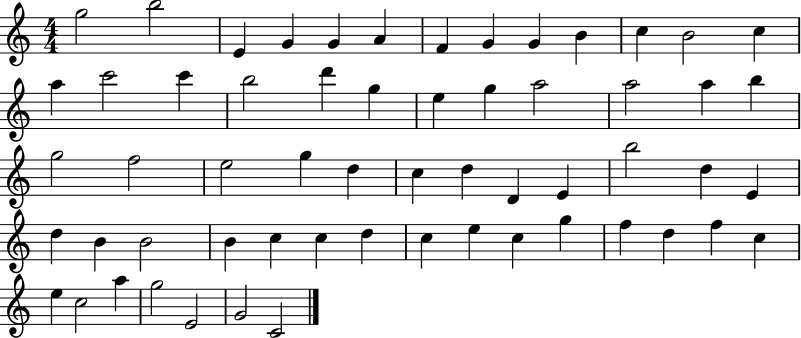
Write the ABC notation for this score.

X:1
T:
M:4/4
L:1/8
K:C
g4 b4 | E2 G2 G2 A2 | F2 G2 G2 B2 | c2 B4 c2 |
a2 c'4 c'2 | b4 d'2 g2 | e2 g2 a4 | a4 a2 b2 |
g4 f4 | e4 g2 d2 | c2 d2 D2 E2 | b4 d2 E2 |
d2 B2 B4 | B2 c2 c2 d2 | c2 e2 c2 g2 | f2 d2 f2 c2 |
e2 c4 a2 | g4 E4 | G4 C4 |]